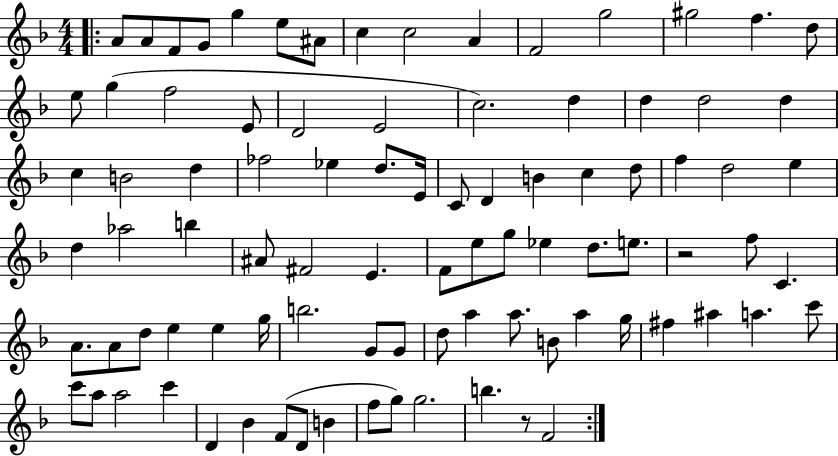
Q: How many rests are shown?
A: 2